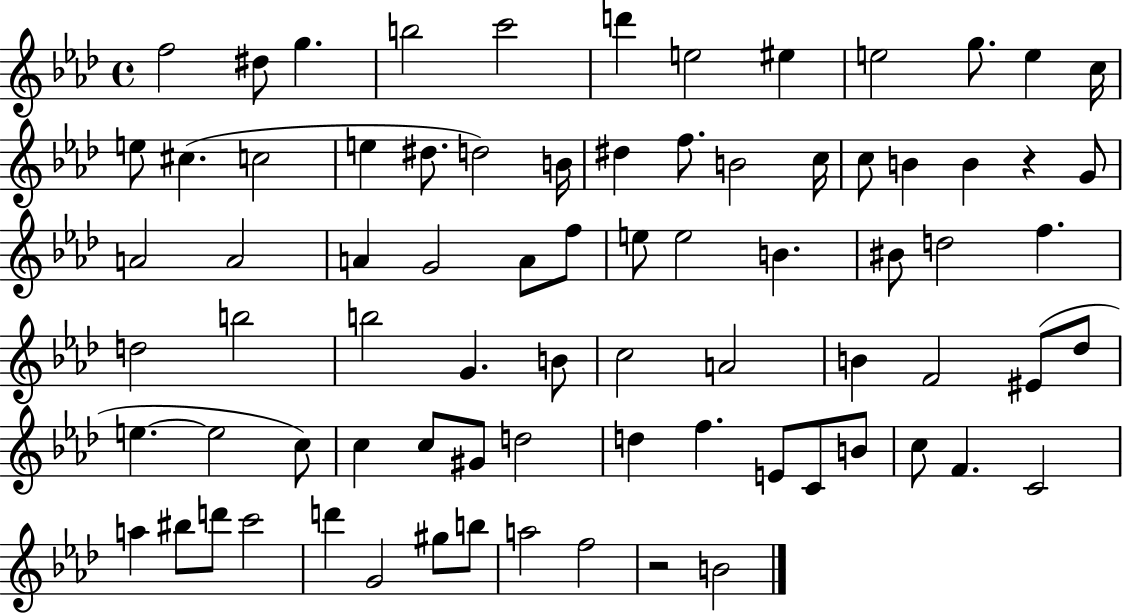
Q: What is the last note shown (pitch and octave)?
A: B4